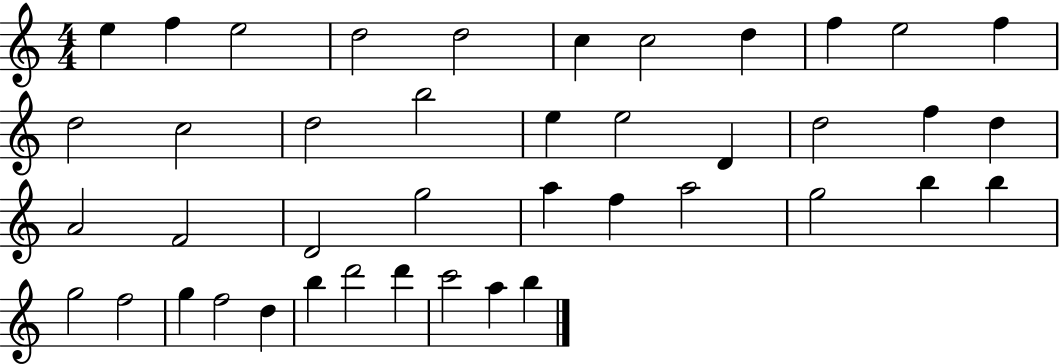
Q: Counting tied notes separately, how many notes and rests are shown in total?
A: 42